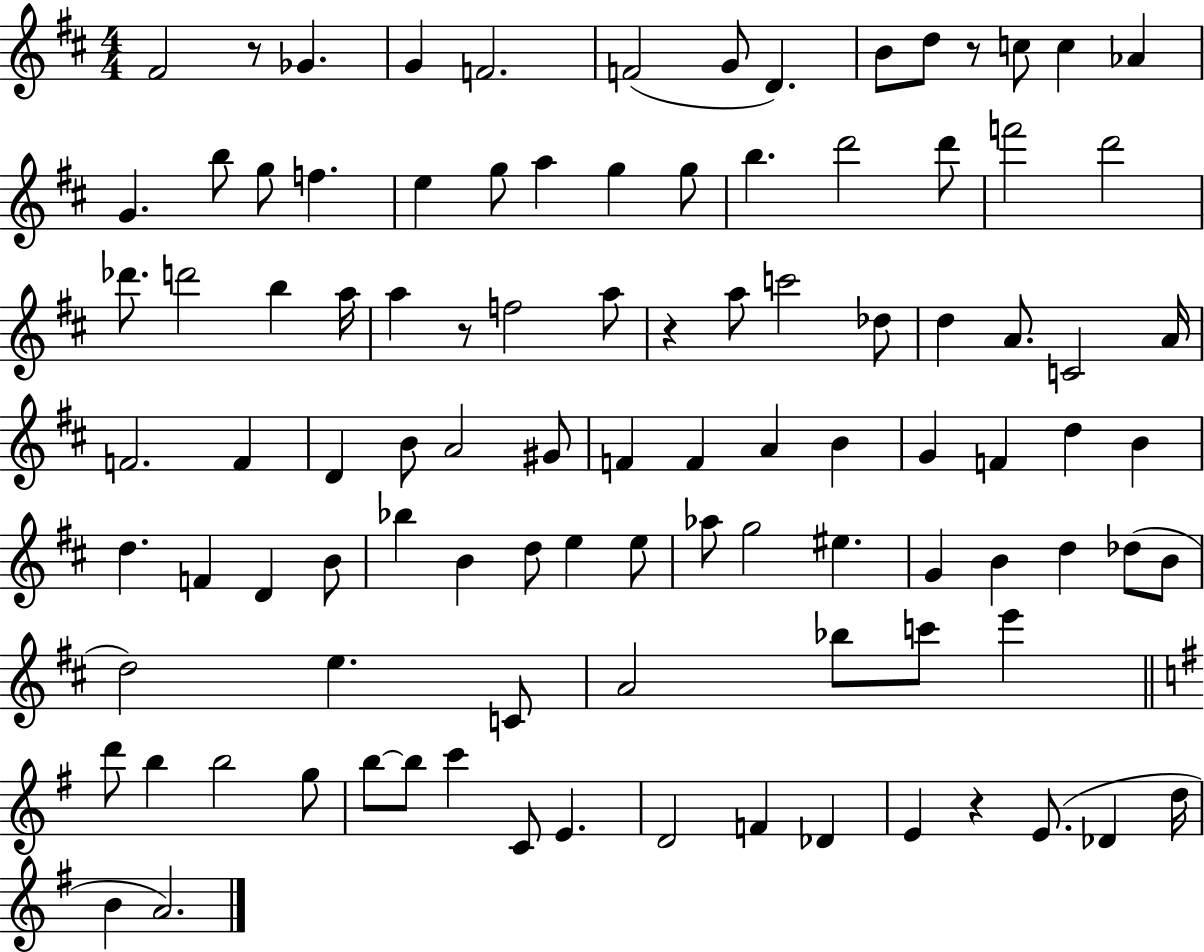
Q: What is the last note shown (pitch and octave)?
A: A4